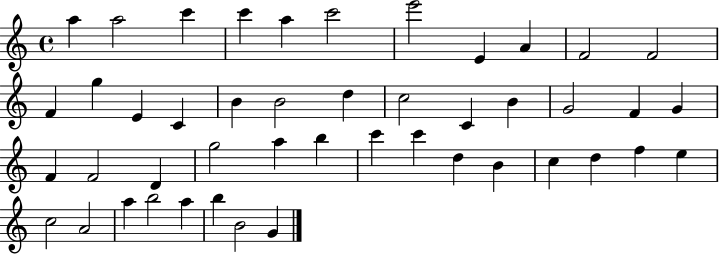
{
  \clef treble
  \time 4/4
  \defaultTimeSignature
  \key c \major
  a''4 a''2 c'''4 | c'''4 a''4 c'''2 | e'''2 e'4 a'4 | f'2 f'2 | \break f'4 g''4 e'4 c'4 | b'4 b'2 d''4 | c''2 c'4 b'4 | g'2 f'4 g'4 | \break f'4 f'2 d'4 | g''2 a''4 b''4 | c'''4 c'''4 d''4 b'4 | c''4 d''4 f''4 e''4 | \break c''2 a'2 | a''4 b''2 a''4 | b''4 b'2 g'4 | \bar "|."
}